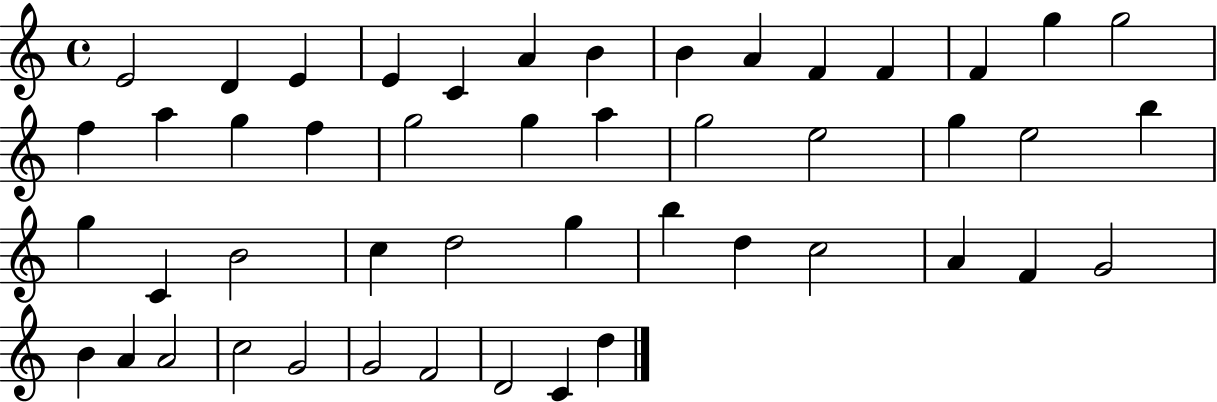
X:1
T:
M:C
L:1/8
K:C
E4 D2 E2 | E2 C2 A2 B2 | B2 A2 F2 F2 | F2 g2 g4 |
f2 a2 g2 f2 | g4 g2 a2 | g4 e4 | g2 e4 b2 |
g2 C2 B4 | c2 d4 g2 | b2 d2 c4 | A2 F2 G4 |
B2 A2 A4 | c4 G4 | G4 F4 | D4 C2 d2 |]